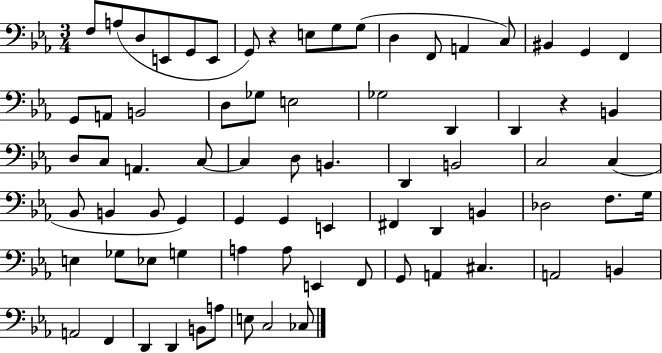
{
  \clef bass
  \numericTimeSignature
  \time 3/4
  \key ees \major
  f8 a8( d8 e,8 g,8 e,8 | g,8) r4 e8 g8 g8( | d4 f,8 a,4 c8) | bis,4 g,4 f,4 | \break g,8 a,8 b,2 | d8 ges8 e2 | ges2 d,4 | d,4 r4 b,4 | \break d8 c8 a,4. c8~ | c4 d8 b,4. | d,4 b,2 | c2 c4( | \break bes,8 b,4 b,8 g,4) | g,4 g,4 e,4 | fis,4 d,4 b,4 | des2 f8. g16 | \break e4 ges8 ees8 g4 | a4 a8 e,4 f,8 | g,8 a,4 cis4. | a,2 b,4 | \break a,2 f,4 | d,4 d,4 b,8 a8 | e8 c2 ces8 | \bar "|."
}